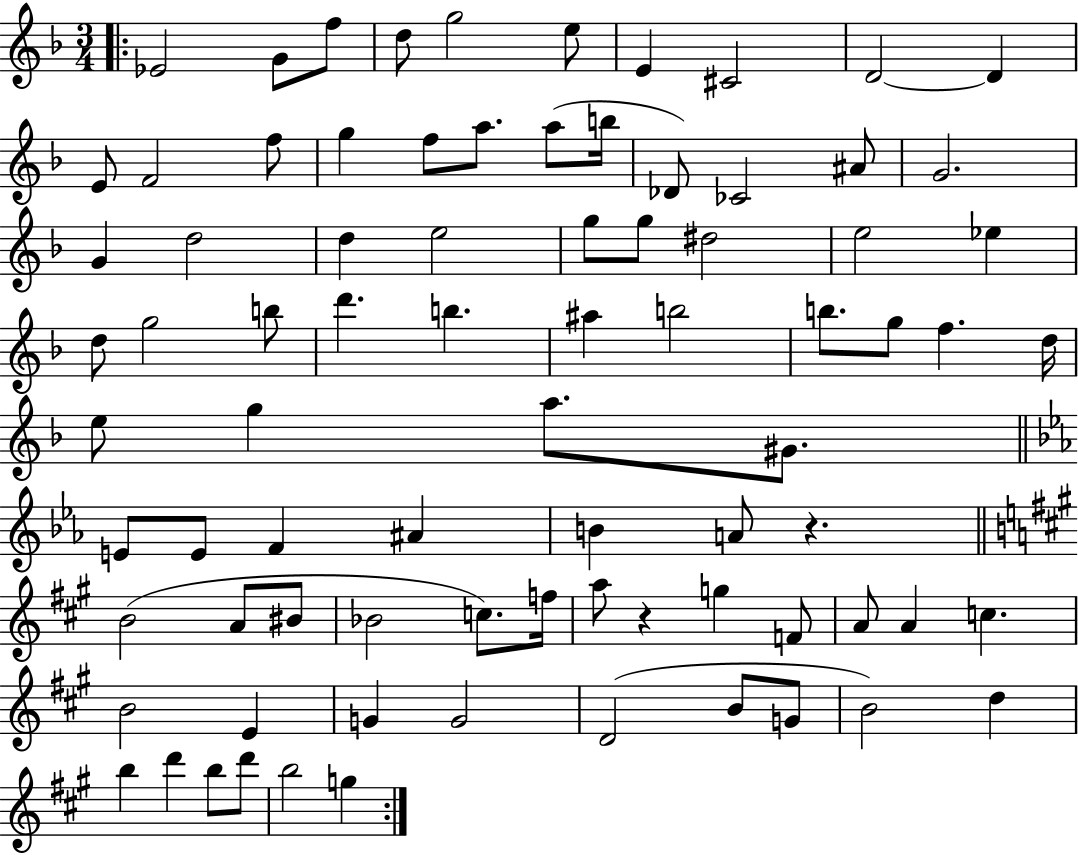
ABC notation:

X:1
T:
M:3/4
L:1/8
K:F
|: _E4 G f | d g4 e | E2 ^C4 | D4- D2 |
E F4 f | g2 f a3/2 (a =b/2 | _D) _C4 ^A | G6 |
G2 d4 | d2 e4 | g g ^d4 | e4 _e2 |
d g4 =b | d'3 =b3 | ^a2 =b4 | =b3/2 g f3 d/2 |
e g2 a3/2 ^G3/2 ||
K:Eb
=E =E F2 ^A2 | =B2 =A z3 ||
K:A
(B4 A ^B | _B4 =c3/2) =f/2 | a z2 =g2 =F | A A2 =c3 |
B4 E2 | =G2 =G4 | (D4 B =G | B4) d2 |
b2 d'2 b d' | b4 =g2 :|